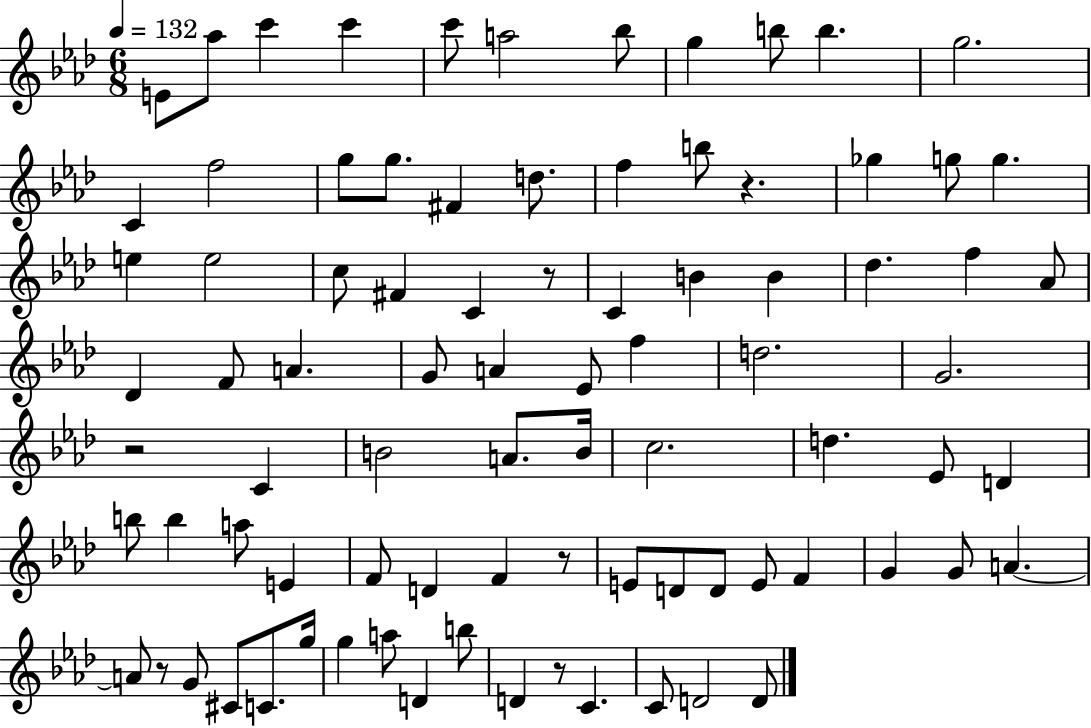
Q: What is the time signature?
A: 6/8